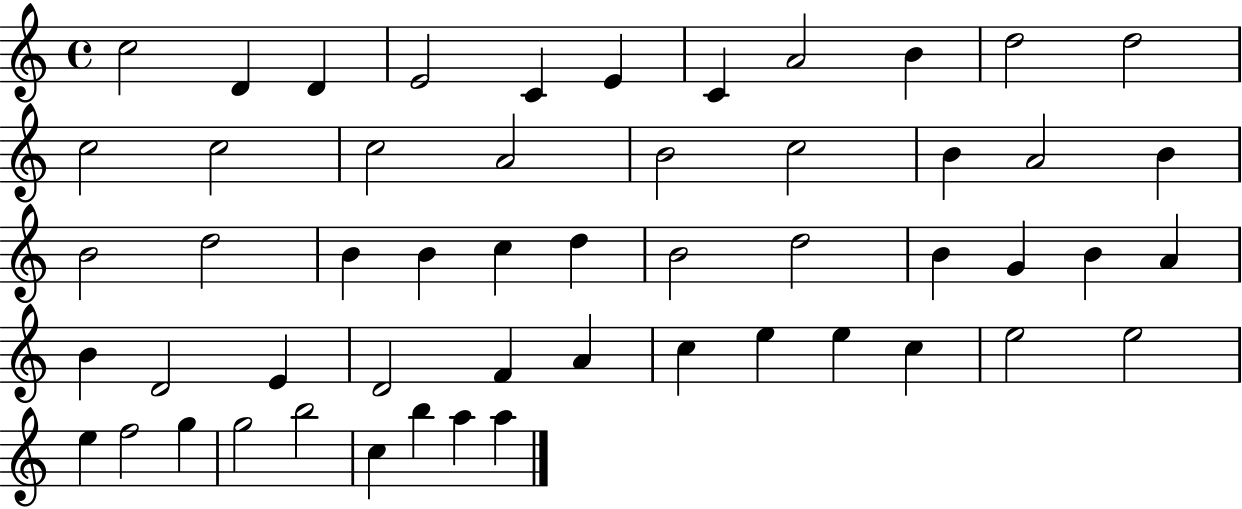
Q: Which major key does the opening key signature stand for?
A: C major